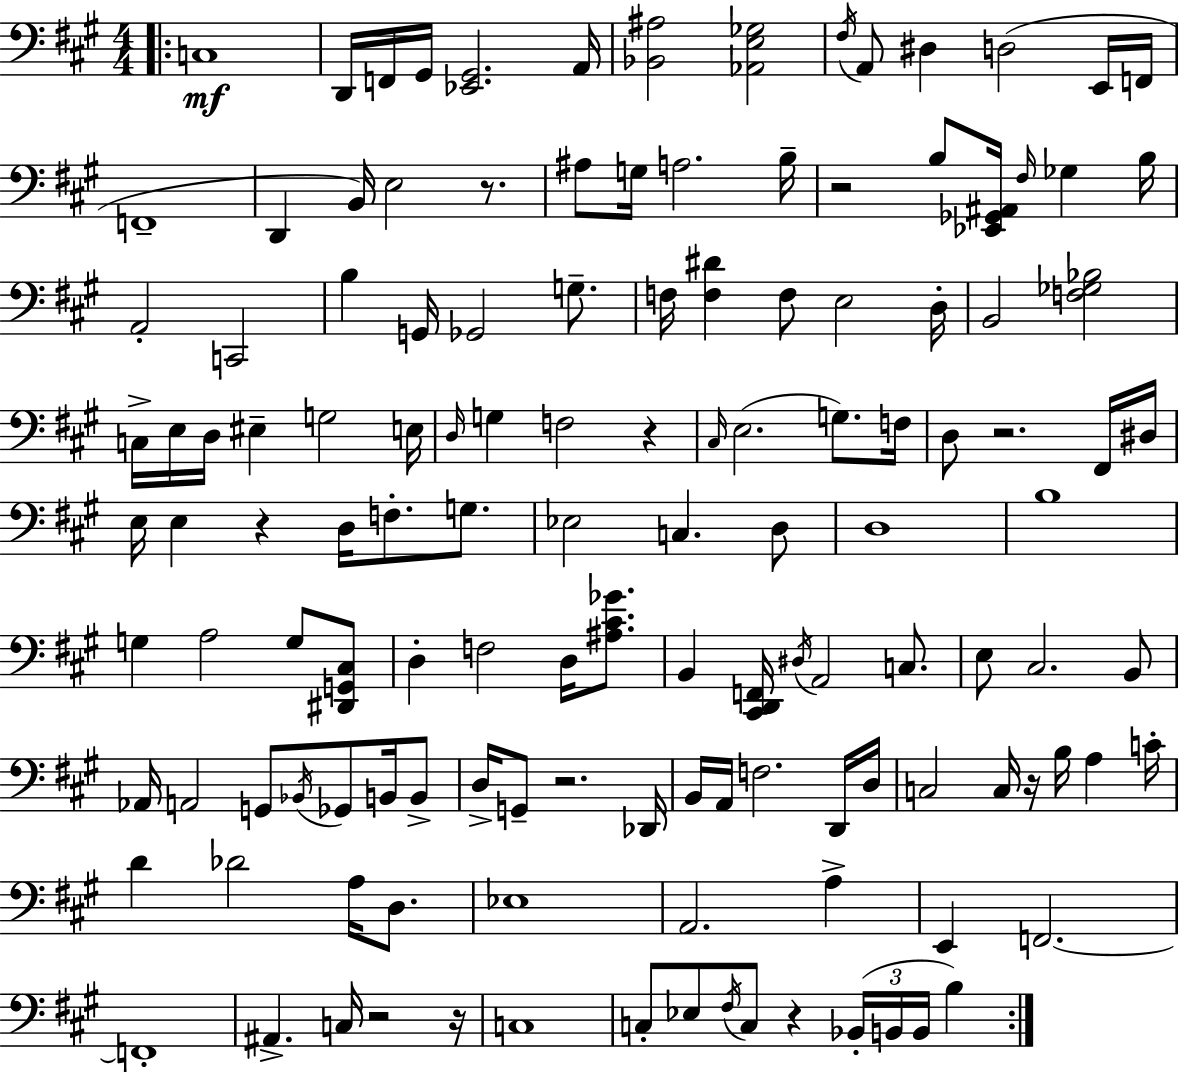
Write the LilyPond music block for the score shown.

{
  \clef bass
  \numericTimeSignature
  \time 4/4
  \key a \major
  \repeat volta 2 { \bar ".|:" c1\mf | d,16 f,16 gis,16 <ees, gis,>2. a,16 | <bes, ais>2 <aes, e ges>2 | \acciaccatura { fis16 } a,8 dis4 d2( e,16 f,16 | \break f,1-- | d,4 b,16) e2 r8. | ais8 g16 a2. b16-- | r2 b8 <ees, ges, ais,>16 \grace { fis16 } ges4 b16 | \break a,2-. c,2 | b4 g,16 ges,2 g8.-- | f16 <f dis'>4 f8 e2 d16-. | b,2 <f ges bes>2 | \break c16-> e16 d16 eis4-- g2 e16 | \grace { d16 } g4 f2 r4 | \grace { cis16 }( e2. g8.) f16 | d8 r2. fis,16 dis16 | \break e16 e4 r4 d16 f8.-. g8. | ees2 c4. d8 | d1 | b1 | \break g4 a2 g8 <dis, g, cis>8 | d4-. f2 d16 <ais cis' ges'>8. | b,4 <cis, d, f,>16 \acciaccatura { dis16 } a,2 c8. | e8 cis2. b,8 | \break aes,16 a,2 g,8 \acciaccatura { bes,16 } ges,8 b,16 b,8-> | d16-> g,8-- r2. des,16 | b,16 a,16 f2. d,16 d16 | c2 c16 r16 b16 a4 c'16-. | \break d'4 des'2 a16 d8. | ees1 | a,2. a4-> | e,4 f,2.~ | \break f,1-. | ais,4.-> c16 r2 r16 | c1 | c8-. ees8 \acciaccatura { fis16 } c8 r4 \tuplet 3/2 { bes,16-.( b,16 b,16 } b4) | \break }
}